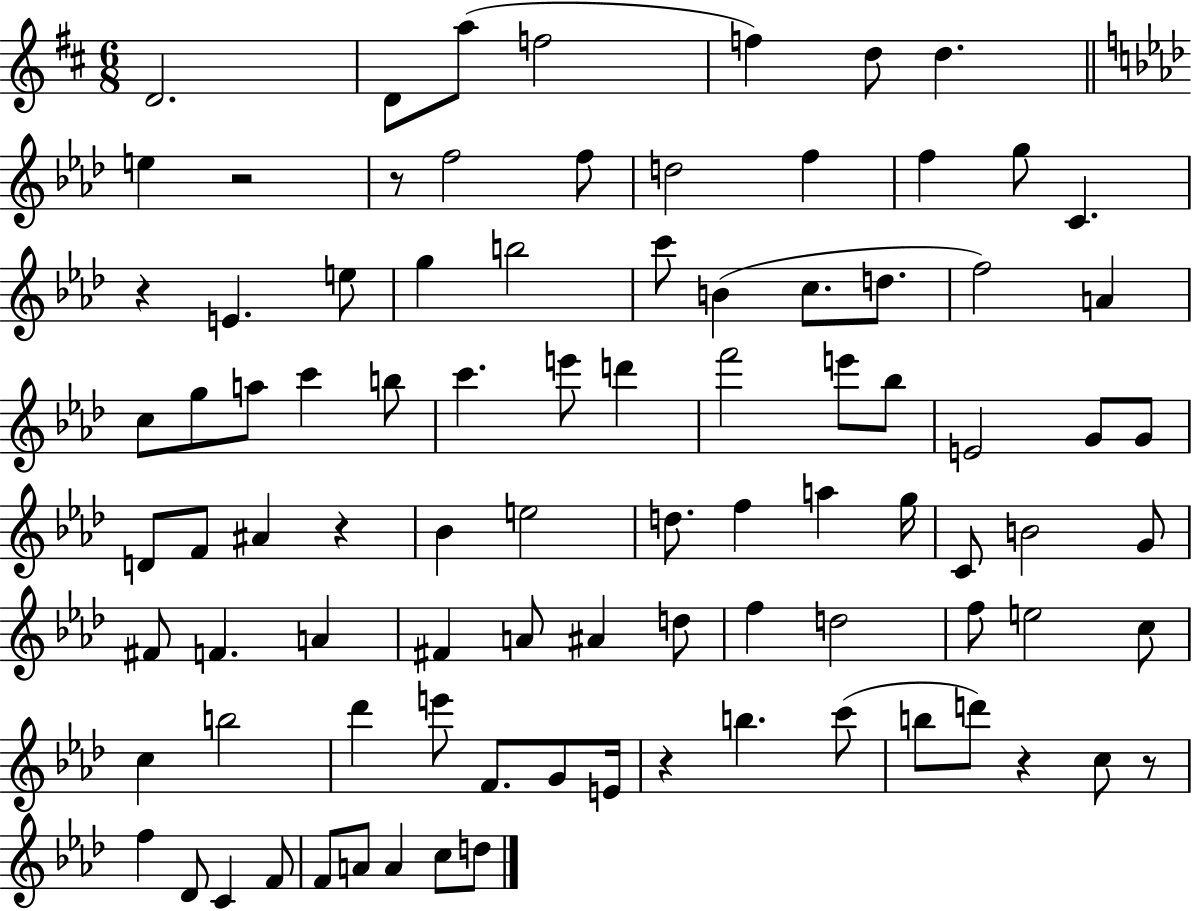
X:1
T:
M:6/8
L:1/8
K:D
D6 | D (a =f4 | =f2) d d3 ||
K:Fm
=e2 z4 | z f4 f | =d4 f2 | f2 g C3 |
z2 =E3 =e | g2 =b4 | c' (=B2 c3/2 =d3/2 | f4) =A2 |
c g =a c'2 =b | c'3 =e' =d'2 | f'4 =e' b | =E4 G G |
=D F ^A2 z2 | B2 =e4 | =d3/2 f2 =a2 g/2 | C =B4 G |
^F =F3 =A2 | ^F2 =A ^A2 =d | f2 =d4 | f =e4 c |
c2 =b4 | d'2 =e' F3/2 G =E/2 | z2 =b3 (c' | =b =d') z2 c z |
f2 D C2 F | F =A =A2 c =d |]